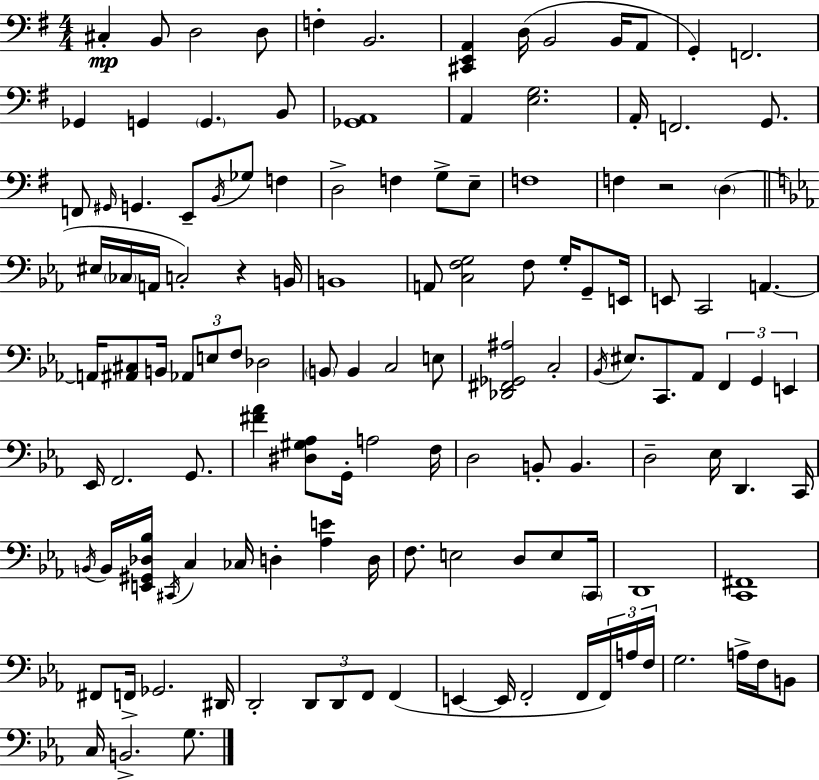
{
  \clef bass
  \numericTimeSignature
  \time 4/4
  \key e \minor
  cis4-.\mp b,8 d2 d8 | f4-. b,2. | <cis, e, a,>4 d16( b,2 b,16 a,8 | g,4-.) f,2. | \break ges,4 g,4 \parenthesize g,4. b,8 | <ges, a,>1 | a,4 <e g>2. | a,16-. f,2. g,8. | \break f,8 \grace { gis,16 } g,4. e,8-- \acciaccatura { b,16 } ges8 f4 | d2-> f4 g8-> e8-- | f1 | f4 r2 \parenthesize d4( | \break \bar "||" \break \key ees \major eis16 \parenthesize ces16 a,16 c2-.) r4 b,16 | b,1 | a,8 <c f g>2 f8 g16-. g,8-- e,16 | e,8 c,2 a,4.~ | \break a,16 <ais, cis>8 b,16 \tuplet 3/2 { aes,8 e8 f8 } des2 | \parenthesize b,8 b,4 c2 e8 | <des, fis, ges, ais>2 c2-. | \acciaccatura { bes,16 } eis8. c,8. aes,8 \tuplet 3/2 { f,4 g,4 e,4 } | \break ees,16 f,2. g,8. | <fis' aes'>4 <dis gis aes>8 g,16-. a2 f16 | d2 b,8-. b,4. | d2-- ees16 d,4. c,16 | \break \acciaccatura { b,16 } b,16 <e, gis, des bes>16 \acciaccatura { cis,16 } c4 ces16 d4-. <aes e'>4 d16 | f8. e2 d8 e8 \parenthesize c,16 | d,1 | <c, fis,>1 | \break fis,8 f,16-> ges,2. dis,16 | d,2-. \tuplet 3/2 { d,8 d,8 f,8 } f,4( | e,4~ e,16 f,2-. f,16 \tuplet 3/2 { f,16) a16 f16 } | g2. a16-> f16 b,8 | \break c16 b,2.-> g8. | \bar "|."
}